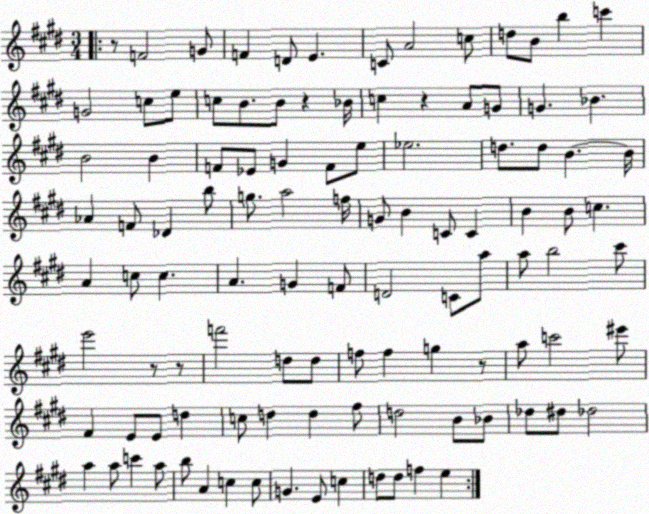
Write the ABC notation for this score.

X:1
T:
M:3/4
L:1/8
K:E
|: z =F4 =G | =F2 =D E3 | =C A4 =c | =d B b2 =c'2 |
=G4 =c e | =c B3/2 B z2 _B/2 | =c2 z2 A =G | =G3 _B3 |
B4 B2 | =F _E =G2 =F =e | _e6 | =d3/2 =d B3- B/2 |
_A2 =F _D2 b | =g3/2 a4 =f/2 | =G B2 =C =C2 | B2 B =c3 |
A2 =c =c3 | A3 =G2 =F | =D4 =C a | a b4 c' |
e'4 z z | =f'4 =d =d | =f =f2 =g2 z | a =c'4 ^e' |
F2 E E =d2 | =c =d2 =d2 f | =d4 B _B | _d ^d _d4 |
a2 a =c'2 a | b A2 =c2 =c | =G3 E =c2 | =d =d =f2 e2 :|